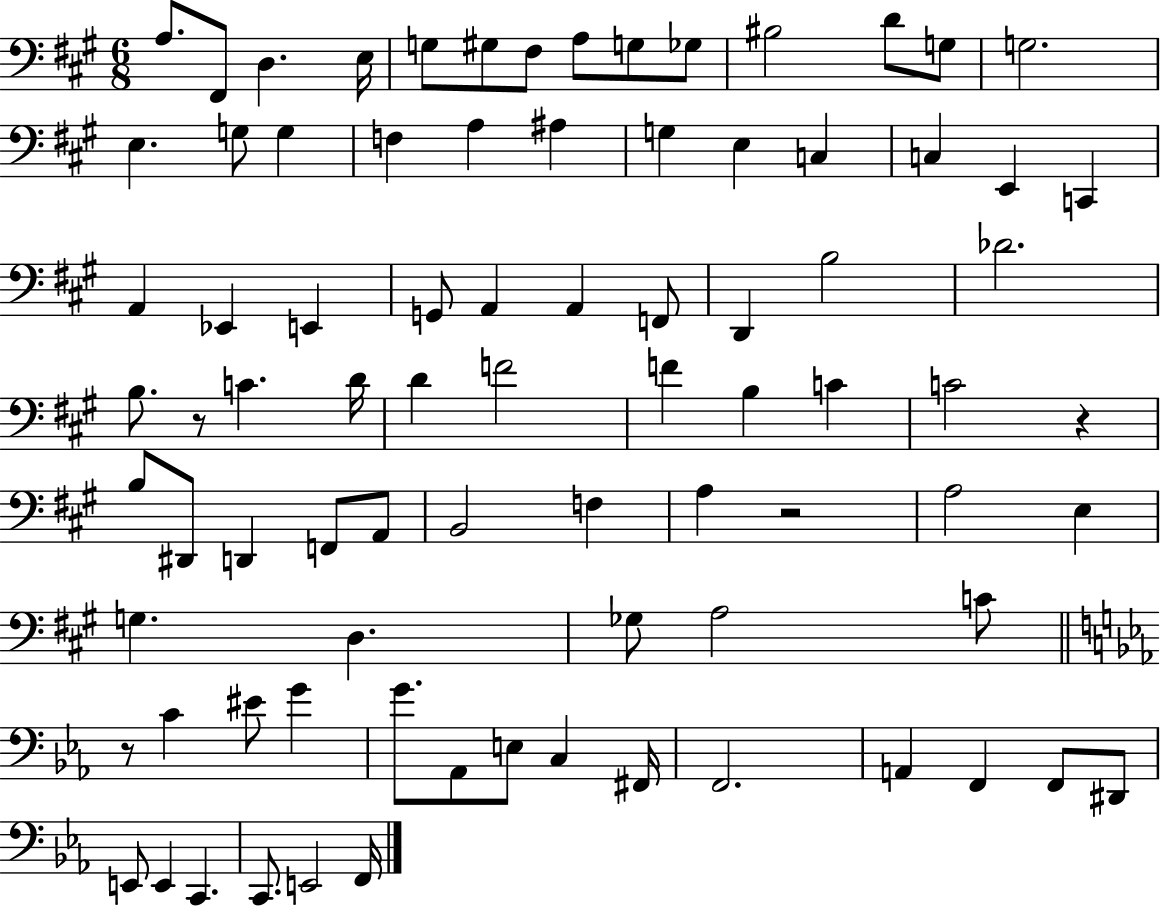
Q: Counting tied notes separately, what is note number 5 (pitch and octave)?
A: G3